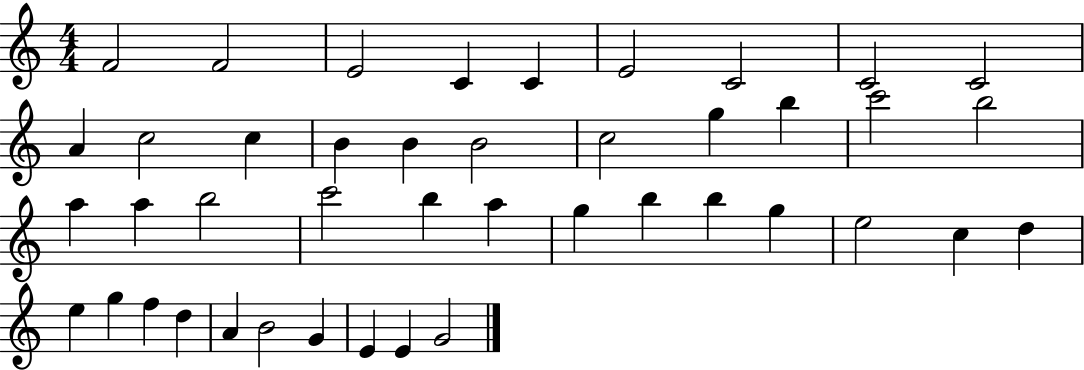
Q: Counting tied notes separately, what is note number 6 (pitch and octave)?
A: E4